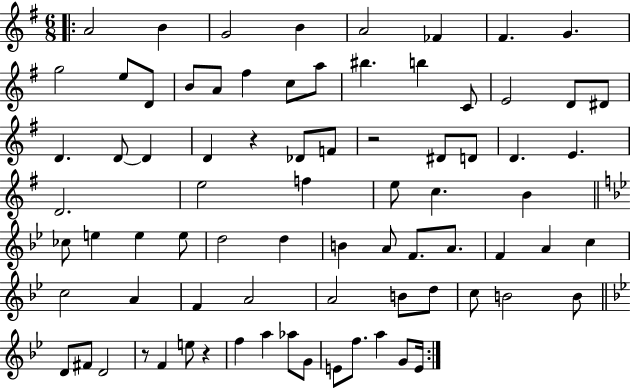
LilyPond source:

{
  \clef treble
  \numericTimeSignature
  \time 6/8
  \key g \major
  \repeat volta 2 { \bar ".|:" a'2 b'4 | g'2 b'4 | a'2 fes'4 | fis'4. g'4. | \break g''2 e''8 d'8 | b'8 a'8 fis''4 c''8 a''8 | bis''4. b''4 c'8 | e'2 d'8 dis'8 | \break d'4. d'8~ d'4 | d'4 r4 des'8 f'8 | r2 dis'8 d'8 | d'4. e'4. | \break d'2. | e''2 f''4 | e''8 c''4. b'4 | \bar "||" \break \key bes \major ces''8 e''4 e''4 e''8 | d''2 d''4 | b'4 a'8 f'8. a'8. | f'4 a'4 c''4 | \break c''2 a'4 | f'4 a'2 | a'2 b'8 d''8 | c''8 b'2 b'8 | \break \bar "||" \break \key g \minor d'8 fis'8 d'2 | r8 f'4 e''8 r4 | f''4 a''4 aes''8 g'8 | e'8 f''8. a''4 g'8 e'16 | \break }
}